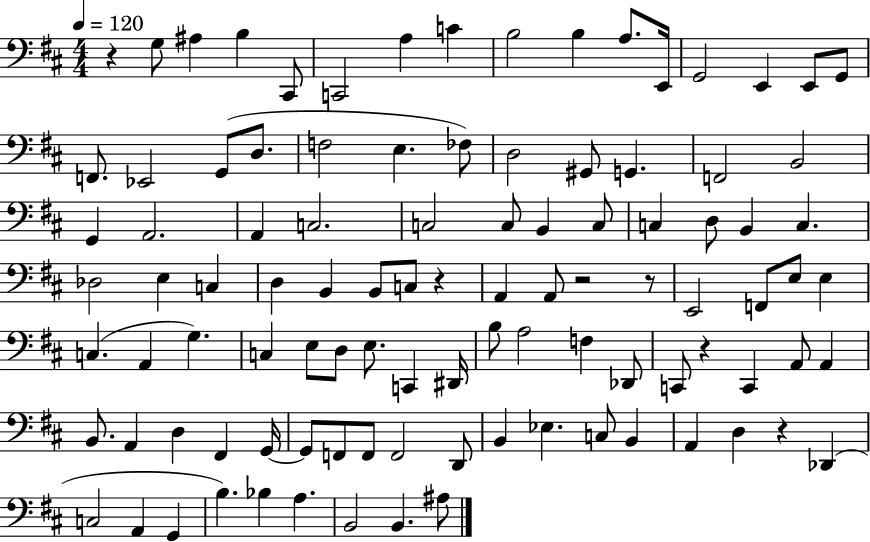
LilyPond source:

{
  \clef bass
  \numericTimeSignature
  \time 4/4
  \key d \major
  \tempo 4 = 120
  r4 g8 ais4 b4 cis,8 | c,2 a4 c'4 | b2 b4 a8. e,16 | g,2 e,4 e,8 g,8 | \break f,8. ees,2 g,8( d8. | f2 e4. fes8) | d2 gis,8 g,4. | f,2 b,2 | \break g,4 a,2. | a,4 c2. | c2 c8 b,4 c8 | c4 d8 b,4 c4. | \break des2 e4 c4 | d4 b,4 b,8 c8 r4 | a,4 a,8 r2 r8 | e,2 f,8 e8 e4 | \break c4.( a,4 g4.) | c4 e8 d8 e8. c,4 dis,16 | b8 a2 f4 des,8 | c,8 r4 c,4 a,8 a,4 | \break b,8. a,4 d4 fis,4 g,16~ | g,8 f,8 f,8 f,2 d,8 | b,4 ees4. c8 b,4 | a,4 d4 r4 des,4( | \break c2 a,4 g,4 | b4.) bes4 a4. | b,2 b,4. ais8 | \bar "|."
}